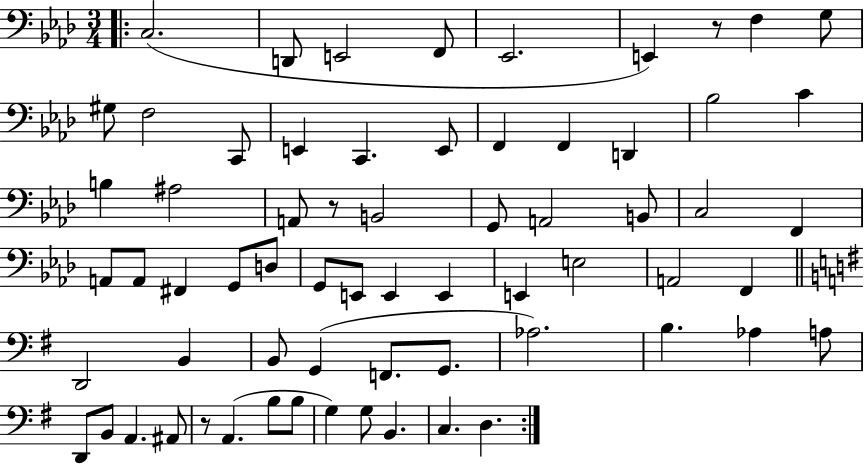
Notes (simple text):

C3/h. D2/e E2/h F2/e Eb2/h. E2/q R/e F3/q G3/e G#3/e F3/h C2/e E2/q C2/q. E2/e F2/q F2/q D2/q Bb3/h C4/q B3/q A#3/h A2/e R/e B2/h G2/e A2/h B2/e C3/h F2/q A2/e A2/e F#2/q G2/e D3/e G2/e E2/e E2/q E2/q E2/q E3/h A2/h F2/q D2/h B2/q B2/e G2/q F2/e. G2/e. Ab3/h. B3/q. Ab3/q A3/e D2/e B2/e A2/q. A#2/e R/e A2/q. B3/e B3/e G3/q G3/e B2/q. C3/q. D3/q.